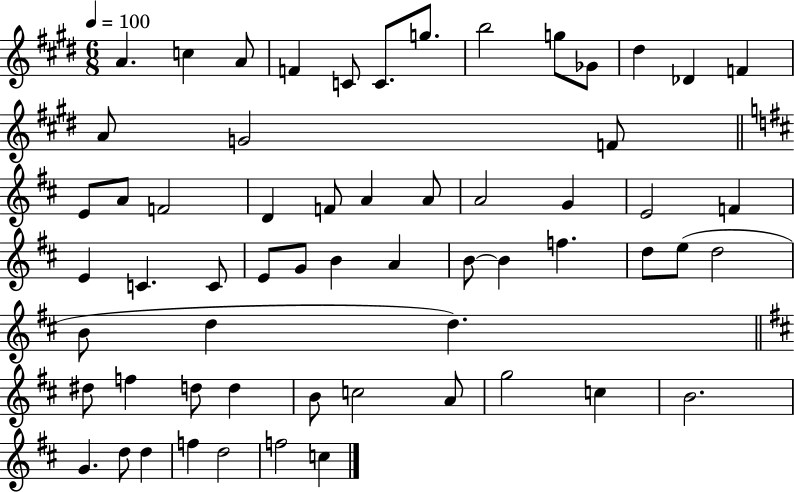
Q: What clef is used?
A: treble